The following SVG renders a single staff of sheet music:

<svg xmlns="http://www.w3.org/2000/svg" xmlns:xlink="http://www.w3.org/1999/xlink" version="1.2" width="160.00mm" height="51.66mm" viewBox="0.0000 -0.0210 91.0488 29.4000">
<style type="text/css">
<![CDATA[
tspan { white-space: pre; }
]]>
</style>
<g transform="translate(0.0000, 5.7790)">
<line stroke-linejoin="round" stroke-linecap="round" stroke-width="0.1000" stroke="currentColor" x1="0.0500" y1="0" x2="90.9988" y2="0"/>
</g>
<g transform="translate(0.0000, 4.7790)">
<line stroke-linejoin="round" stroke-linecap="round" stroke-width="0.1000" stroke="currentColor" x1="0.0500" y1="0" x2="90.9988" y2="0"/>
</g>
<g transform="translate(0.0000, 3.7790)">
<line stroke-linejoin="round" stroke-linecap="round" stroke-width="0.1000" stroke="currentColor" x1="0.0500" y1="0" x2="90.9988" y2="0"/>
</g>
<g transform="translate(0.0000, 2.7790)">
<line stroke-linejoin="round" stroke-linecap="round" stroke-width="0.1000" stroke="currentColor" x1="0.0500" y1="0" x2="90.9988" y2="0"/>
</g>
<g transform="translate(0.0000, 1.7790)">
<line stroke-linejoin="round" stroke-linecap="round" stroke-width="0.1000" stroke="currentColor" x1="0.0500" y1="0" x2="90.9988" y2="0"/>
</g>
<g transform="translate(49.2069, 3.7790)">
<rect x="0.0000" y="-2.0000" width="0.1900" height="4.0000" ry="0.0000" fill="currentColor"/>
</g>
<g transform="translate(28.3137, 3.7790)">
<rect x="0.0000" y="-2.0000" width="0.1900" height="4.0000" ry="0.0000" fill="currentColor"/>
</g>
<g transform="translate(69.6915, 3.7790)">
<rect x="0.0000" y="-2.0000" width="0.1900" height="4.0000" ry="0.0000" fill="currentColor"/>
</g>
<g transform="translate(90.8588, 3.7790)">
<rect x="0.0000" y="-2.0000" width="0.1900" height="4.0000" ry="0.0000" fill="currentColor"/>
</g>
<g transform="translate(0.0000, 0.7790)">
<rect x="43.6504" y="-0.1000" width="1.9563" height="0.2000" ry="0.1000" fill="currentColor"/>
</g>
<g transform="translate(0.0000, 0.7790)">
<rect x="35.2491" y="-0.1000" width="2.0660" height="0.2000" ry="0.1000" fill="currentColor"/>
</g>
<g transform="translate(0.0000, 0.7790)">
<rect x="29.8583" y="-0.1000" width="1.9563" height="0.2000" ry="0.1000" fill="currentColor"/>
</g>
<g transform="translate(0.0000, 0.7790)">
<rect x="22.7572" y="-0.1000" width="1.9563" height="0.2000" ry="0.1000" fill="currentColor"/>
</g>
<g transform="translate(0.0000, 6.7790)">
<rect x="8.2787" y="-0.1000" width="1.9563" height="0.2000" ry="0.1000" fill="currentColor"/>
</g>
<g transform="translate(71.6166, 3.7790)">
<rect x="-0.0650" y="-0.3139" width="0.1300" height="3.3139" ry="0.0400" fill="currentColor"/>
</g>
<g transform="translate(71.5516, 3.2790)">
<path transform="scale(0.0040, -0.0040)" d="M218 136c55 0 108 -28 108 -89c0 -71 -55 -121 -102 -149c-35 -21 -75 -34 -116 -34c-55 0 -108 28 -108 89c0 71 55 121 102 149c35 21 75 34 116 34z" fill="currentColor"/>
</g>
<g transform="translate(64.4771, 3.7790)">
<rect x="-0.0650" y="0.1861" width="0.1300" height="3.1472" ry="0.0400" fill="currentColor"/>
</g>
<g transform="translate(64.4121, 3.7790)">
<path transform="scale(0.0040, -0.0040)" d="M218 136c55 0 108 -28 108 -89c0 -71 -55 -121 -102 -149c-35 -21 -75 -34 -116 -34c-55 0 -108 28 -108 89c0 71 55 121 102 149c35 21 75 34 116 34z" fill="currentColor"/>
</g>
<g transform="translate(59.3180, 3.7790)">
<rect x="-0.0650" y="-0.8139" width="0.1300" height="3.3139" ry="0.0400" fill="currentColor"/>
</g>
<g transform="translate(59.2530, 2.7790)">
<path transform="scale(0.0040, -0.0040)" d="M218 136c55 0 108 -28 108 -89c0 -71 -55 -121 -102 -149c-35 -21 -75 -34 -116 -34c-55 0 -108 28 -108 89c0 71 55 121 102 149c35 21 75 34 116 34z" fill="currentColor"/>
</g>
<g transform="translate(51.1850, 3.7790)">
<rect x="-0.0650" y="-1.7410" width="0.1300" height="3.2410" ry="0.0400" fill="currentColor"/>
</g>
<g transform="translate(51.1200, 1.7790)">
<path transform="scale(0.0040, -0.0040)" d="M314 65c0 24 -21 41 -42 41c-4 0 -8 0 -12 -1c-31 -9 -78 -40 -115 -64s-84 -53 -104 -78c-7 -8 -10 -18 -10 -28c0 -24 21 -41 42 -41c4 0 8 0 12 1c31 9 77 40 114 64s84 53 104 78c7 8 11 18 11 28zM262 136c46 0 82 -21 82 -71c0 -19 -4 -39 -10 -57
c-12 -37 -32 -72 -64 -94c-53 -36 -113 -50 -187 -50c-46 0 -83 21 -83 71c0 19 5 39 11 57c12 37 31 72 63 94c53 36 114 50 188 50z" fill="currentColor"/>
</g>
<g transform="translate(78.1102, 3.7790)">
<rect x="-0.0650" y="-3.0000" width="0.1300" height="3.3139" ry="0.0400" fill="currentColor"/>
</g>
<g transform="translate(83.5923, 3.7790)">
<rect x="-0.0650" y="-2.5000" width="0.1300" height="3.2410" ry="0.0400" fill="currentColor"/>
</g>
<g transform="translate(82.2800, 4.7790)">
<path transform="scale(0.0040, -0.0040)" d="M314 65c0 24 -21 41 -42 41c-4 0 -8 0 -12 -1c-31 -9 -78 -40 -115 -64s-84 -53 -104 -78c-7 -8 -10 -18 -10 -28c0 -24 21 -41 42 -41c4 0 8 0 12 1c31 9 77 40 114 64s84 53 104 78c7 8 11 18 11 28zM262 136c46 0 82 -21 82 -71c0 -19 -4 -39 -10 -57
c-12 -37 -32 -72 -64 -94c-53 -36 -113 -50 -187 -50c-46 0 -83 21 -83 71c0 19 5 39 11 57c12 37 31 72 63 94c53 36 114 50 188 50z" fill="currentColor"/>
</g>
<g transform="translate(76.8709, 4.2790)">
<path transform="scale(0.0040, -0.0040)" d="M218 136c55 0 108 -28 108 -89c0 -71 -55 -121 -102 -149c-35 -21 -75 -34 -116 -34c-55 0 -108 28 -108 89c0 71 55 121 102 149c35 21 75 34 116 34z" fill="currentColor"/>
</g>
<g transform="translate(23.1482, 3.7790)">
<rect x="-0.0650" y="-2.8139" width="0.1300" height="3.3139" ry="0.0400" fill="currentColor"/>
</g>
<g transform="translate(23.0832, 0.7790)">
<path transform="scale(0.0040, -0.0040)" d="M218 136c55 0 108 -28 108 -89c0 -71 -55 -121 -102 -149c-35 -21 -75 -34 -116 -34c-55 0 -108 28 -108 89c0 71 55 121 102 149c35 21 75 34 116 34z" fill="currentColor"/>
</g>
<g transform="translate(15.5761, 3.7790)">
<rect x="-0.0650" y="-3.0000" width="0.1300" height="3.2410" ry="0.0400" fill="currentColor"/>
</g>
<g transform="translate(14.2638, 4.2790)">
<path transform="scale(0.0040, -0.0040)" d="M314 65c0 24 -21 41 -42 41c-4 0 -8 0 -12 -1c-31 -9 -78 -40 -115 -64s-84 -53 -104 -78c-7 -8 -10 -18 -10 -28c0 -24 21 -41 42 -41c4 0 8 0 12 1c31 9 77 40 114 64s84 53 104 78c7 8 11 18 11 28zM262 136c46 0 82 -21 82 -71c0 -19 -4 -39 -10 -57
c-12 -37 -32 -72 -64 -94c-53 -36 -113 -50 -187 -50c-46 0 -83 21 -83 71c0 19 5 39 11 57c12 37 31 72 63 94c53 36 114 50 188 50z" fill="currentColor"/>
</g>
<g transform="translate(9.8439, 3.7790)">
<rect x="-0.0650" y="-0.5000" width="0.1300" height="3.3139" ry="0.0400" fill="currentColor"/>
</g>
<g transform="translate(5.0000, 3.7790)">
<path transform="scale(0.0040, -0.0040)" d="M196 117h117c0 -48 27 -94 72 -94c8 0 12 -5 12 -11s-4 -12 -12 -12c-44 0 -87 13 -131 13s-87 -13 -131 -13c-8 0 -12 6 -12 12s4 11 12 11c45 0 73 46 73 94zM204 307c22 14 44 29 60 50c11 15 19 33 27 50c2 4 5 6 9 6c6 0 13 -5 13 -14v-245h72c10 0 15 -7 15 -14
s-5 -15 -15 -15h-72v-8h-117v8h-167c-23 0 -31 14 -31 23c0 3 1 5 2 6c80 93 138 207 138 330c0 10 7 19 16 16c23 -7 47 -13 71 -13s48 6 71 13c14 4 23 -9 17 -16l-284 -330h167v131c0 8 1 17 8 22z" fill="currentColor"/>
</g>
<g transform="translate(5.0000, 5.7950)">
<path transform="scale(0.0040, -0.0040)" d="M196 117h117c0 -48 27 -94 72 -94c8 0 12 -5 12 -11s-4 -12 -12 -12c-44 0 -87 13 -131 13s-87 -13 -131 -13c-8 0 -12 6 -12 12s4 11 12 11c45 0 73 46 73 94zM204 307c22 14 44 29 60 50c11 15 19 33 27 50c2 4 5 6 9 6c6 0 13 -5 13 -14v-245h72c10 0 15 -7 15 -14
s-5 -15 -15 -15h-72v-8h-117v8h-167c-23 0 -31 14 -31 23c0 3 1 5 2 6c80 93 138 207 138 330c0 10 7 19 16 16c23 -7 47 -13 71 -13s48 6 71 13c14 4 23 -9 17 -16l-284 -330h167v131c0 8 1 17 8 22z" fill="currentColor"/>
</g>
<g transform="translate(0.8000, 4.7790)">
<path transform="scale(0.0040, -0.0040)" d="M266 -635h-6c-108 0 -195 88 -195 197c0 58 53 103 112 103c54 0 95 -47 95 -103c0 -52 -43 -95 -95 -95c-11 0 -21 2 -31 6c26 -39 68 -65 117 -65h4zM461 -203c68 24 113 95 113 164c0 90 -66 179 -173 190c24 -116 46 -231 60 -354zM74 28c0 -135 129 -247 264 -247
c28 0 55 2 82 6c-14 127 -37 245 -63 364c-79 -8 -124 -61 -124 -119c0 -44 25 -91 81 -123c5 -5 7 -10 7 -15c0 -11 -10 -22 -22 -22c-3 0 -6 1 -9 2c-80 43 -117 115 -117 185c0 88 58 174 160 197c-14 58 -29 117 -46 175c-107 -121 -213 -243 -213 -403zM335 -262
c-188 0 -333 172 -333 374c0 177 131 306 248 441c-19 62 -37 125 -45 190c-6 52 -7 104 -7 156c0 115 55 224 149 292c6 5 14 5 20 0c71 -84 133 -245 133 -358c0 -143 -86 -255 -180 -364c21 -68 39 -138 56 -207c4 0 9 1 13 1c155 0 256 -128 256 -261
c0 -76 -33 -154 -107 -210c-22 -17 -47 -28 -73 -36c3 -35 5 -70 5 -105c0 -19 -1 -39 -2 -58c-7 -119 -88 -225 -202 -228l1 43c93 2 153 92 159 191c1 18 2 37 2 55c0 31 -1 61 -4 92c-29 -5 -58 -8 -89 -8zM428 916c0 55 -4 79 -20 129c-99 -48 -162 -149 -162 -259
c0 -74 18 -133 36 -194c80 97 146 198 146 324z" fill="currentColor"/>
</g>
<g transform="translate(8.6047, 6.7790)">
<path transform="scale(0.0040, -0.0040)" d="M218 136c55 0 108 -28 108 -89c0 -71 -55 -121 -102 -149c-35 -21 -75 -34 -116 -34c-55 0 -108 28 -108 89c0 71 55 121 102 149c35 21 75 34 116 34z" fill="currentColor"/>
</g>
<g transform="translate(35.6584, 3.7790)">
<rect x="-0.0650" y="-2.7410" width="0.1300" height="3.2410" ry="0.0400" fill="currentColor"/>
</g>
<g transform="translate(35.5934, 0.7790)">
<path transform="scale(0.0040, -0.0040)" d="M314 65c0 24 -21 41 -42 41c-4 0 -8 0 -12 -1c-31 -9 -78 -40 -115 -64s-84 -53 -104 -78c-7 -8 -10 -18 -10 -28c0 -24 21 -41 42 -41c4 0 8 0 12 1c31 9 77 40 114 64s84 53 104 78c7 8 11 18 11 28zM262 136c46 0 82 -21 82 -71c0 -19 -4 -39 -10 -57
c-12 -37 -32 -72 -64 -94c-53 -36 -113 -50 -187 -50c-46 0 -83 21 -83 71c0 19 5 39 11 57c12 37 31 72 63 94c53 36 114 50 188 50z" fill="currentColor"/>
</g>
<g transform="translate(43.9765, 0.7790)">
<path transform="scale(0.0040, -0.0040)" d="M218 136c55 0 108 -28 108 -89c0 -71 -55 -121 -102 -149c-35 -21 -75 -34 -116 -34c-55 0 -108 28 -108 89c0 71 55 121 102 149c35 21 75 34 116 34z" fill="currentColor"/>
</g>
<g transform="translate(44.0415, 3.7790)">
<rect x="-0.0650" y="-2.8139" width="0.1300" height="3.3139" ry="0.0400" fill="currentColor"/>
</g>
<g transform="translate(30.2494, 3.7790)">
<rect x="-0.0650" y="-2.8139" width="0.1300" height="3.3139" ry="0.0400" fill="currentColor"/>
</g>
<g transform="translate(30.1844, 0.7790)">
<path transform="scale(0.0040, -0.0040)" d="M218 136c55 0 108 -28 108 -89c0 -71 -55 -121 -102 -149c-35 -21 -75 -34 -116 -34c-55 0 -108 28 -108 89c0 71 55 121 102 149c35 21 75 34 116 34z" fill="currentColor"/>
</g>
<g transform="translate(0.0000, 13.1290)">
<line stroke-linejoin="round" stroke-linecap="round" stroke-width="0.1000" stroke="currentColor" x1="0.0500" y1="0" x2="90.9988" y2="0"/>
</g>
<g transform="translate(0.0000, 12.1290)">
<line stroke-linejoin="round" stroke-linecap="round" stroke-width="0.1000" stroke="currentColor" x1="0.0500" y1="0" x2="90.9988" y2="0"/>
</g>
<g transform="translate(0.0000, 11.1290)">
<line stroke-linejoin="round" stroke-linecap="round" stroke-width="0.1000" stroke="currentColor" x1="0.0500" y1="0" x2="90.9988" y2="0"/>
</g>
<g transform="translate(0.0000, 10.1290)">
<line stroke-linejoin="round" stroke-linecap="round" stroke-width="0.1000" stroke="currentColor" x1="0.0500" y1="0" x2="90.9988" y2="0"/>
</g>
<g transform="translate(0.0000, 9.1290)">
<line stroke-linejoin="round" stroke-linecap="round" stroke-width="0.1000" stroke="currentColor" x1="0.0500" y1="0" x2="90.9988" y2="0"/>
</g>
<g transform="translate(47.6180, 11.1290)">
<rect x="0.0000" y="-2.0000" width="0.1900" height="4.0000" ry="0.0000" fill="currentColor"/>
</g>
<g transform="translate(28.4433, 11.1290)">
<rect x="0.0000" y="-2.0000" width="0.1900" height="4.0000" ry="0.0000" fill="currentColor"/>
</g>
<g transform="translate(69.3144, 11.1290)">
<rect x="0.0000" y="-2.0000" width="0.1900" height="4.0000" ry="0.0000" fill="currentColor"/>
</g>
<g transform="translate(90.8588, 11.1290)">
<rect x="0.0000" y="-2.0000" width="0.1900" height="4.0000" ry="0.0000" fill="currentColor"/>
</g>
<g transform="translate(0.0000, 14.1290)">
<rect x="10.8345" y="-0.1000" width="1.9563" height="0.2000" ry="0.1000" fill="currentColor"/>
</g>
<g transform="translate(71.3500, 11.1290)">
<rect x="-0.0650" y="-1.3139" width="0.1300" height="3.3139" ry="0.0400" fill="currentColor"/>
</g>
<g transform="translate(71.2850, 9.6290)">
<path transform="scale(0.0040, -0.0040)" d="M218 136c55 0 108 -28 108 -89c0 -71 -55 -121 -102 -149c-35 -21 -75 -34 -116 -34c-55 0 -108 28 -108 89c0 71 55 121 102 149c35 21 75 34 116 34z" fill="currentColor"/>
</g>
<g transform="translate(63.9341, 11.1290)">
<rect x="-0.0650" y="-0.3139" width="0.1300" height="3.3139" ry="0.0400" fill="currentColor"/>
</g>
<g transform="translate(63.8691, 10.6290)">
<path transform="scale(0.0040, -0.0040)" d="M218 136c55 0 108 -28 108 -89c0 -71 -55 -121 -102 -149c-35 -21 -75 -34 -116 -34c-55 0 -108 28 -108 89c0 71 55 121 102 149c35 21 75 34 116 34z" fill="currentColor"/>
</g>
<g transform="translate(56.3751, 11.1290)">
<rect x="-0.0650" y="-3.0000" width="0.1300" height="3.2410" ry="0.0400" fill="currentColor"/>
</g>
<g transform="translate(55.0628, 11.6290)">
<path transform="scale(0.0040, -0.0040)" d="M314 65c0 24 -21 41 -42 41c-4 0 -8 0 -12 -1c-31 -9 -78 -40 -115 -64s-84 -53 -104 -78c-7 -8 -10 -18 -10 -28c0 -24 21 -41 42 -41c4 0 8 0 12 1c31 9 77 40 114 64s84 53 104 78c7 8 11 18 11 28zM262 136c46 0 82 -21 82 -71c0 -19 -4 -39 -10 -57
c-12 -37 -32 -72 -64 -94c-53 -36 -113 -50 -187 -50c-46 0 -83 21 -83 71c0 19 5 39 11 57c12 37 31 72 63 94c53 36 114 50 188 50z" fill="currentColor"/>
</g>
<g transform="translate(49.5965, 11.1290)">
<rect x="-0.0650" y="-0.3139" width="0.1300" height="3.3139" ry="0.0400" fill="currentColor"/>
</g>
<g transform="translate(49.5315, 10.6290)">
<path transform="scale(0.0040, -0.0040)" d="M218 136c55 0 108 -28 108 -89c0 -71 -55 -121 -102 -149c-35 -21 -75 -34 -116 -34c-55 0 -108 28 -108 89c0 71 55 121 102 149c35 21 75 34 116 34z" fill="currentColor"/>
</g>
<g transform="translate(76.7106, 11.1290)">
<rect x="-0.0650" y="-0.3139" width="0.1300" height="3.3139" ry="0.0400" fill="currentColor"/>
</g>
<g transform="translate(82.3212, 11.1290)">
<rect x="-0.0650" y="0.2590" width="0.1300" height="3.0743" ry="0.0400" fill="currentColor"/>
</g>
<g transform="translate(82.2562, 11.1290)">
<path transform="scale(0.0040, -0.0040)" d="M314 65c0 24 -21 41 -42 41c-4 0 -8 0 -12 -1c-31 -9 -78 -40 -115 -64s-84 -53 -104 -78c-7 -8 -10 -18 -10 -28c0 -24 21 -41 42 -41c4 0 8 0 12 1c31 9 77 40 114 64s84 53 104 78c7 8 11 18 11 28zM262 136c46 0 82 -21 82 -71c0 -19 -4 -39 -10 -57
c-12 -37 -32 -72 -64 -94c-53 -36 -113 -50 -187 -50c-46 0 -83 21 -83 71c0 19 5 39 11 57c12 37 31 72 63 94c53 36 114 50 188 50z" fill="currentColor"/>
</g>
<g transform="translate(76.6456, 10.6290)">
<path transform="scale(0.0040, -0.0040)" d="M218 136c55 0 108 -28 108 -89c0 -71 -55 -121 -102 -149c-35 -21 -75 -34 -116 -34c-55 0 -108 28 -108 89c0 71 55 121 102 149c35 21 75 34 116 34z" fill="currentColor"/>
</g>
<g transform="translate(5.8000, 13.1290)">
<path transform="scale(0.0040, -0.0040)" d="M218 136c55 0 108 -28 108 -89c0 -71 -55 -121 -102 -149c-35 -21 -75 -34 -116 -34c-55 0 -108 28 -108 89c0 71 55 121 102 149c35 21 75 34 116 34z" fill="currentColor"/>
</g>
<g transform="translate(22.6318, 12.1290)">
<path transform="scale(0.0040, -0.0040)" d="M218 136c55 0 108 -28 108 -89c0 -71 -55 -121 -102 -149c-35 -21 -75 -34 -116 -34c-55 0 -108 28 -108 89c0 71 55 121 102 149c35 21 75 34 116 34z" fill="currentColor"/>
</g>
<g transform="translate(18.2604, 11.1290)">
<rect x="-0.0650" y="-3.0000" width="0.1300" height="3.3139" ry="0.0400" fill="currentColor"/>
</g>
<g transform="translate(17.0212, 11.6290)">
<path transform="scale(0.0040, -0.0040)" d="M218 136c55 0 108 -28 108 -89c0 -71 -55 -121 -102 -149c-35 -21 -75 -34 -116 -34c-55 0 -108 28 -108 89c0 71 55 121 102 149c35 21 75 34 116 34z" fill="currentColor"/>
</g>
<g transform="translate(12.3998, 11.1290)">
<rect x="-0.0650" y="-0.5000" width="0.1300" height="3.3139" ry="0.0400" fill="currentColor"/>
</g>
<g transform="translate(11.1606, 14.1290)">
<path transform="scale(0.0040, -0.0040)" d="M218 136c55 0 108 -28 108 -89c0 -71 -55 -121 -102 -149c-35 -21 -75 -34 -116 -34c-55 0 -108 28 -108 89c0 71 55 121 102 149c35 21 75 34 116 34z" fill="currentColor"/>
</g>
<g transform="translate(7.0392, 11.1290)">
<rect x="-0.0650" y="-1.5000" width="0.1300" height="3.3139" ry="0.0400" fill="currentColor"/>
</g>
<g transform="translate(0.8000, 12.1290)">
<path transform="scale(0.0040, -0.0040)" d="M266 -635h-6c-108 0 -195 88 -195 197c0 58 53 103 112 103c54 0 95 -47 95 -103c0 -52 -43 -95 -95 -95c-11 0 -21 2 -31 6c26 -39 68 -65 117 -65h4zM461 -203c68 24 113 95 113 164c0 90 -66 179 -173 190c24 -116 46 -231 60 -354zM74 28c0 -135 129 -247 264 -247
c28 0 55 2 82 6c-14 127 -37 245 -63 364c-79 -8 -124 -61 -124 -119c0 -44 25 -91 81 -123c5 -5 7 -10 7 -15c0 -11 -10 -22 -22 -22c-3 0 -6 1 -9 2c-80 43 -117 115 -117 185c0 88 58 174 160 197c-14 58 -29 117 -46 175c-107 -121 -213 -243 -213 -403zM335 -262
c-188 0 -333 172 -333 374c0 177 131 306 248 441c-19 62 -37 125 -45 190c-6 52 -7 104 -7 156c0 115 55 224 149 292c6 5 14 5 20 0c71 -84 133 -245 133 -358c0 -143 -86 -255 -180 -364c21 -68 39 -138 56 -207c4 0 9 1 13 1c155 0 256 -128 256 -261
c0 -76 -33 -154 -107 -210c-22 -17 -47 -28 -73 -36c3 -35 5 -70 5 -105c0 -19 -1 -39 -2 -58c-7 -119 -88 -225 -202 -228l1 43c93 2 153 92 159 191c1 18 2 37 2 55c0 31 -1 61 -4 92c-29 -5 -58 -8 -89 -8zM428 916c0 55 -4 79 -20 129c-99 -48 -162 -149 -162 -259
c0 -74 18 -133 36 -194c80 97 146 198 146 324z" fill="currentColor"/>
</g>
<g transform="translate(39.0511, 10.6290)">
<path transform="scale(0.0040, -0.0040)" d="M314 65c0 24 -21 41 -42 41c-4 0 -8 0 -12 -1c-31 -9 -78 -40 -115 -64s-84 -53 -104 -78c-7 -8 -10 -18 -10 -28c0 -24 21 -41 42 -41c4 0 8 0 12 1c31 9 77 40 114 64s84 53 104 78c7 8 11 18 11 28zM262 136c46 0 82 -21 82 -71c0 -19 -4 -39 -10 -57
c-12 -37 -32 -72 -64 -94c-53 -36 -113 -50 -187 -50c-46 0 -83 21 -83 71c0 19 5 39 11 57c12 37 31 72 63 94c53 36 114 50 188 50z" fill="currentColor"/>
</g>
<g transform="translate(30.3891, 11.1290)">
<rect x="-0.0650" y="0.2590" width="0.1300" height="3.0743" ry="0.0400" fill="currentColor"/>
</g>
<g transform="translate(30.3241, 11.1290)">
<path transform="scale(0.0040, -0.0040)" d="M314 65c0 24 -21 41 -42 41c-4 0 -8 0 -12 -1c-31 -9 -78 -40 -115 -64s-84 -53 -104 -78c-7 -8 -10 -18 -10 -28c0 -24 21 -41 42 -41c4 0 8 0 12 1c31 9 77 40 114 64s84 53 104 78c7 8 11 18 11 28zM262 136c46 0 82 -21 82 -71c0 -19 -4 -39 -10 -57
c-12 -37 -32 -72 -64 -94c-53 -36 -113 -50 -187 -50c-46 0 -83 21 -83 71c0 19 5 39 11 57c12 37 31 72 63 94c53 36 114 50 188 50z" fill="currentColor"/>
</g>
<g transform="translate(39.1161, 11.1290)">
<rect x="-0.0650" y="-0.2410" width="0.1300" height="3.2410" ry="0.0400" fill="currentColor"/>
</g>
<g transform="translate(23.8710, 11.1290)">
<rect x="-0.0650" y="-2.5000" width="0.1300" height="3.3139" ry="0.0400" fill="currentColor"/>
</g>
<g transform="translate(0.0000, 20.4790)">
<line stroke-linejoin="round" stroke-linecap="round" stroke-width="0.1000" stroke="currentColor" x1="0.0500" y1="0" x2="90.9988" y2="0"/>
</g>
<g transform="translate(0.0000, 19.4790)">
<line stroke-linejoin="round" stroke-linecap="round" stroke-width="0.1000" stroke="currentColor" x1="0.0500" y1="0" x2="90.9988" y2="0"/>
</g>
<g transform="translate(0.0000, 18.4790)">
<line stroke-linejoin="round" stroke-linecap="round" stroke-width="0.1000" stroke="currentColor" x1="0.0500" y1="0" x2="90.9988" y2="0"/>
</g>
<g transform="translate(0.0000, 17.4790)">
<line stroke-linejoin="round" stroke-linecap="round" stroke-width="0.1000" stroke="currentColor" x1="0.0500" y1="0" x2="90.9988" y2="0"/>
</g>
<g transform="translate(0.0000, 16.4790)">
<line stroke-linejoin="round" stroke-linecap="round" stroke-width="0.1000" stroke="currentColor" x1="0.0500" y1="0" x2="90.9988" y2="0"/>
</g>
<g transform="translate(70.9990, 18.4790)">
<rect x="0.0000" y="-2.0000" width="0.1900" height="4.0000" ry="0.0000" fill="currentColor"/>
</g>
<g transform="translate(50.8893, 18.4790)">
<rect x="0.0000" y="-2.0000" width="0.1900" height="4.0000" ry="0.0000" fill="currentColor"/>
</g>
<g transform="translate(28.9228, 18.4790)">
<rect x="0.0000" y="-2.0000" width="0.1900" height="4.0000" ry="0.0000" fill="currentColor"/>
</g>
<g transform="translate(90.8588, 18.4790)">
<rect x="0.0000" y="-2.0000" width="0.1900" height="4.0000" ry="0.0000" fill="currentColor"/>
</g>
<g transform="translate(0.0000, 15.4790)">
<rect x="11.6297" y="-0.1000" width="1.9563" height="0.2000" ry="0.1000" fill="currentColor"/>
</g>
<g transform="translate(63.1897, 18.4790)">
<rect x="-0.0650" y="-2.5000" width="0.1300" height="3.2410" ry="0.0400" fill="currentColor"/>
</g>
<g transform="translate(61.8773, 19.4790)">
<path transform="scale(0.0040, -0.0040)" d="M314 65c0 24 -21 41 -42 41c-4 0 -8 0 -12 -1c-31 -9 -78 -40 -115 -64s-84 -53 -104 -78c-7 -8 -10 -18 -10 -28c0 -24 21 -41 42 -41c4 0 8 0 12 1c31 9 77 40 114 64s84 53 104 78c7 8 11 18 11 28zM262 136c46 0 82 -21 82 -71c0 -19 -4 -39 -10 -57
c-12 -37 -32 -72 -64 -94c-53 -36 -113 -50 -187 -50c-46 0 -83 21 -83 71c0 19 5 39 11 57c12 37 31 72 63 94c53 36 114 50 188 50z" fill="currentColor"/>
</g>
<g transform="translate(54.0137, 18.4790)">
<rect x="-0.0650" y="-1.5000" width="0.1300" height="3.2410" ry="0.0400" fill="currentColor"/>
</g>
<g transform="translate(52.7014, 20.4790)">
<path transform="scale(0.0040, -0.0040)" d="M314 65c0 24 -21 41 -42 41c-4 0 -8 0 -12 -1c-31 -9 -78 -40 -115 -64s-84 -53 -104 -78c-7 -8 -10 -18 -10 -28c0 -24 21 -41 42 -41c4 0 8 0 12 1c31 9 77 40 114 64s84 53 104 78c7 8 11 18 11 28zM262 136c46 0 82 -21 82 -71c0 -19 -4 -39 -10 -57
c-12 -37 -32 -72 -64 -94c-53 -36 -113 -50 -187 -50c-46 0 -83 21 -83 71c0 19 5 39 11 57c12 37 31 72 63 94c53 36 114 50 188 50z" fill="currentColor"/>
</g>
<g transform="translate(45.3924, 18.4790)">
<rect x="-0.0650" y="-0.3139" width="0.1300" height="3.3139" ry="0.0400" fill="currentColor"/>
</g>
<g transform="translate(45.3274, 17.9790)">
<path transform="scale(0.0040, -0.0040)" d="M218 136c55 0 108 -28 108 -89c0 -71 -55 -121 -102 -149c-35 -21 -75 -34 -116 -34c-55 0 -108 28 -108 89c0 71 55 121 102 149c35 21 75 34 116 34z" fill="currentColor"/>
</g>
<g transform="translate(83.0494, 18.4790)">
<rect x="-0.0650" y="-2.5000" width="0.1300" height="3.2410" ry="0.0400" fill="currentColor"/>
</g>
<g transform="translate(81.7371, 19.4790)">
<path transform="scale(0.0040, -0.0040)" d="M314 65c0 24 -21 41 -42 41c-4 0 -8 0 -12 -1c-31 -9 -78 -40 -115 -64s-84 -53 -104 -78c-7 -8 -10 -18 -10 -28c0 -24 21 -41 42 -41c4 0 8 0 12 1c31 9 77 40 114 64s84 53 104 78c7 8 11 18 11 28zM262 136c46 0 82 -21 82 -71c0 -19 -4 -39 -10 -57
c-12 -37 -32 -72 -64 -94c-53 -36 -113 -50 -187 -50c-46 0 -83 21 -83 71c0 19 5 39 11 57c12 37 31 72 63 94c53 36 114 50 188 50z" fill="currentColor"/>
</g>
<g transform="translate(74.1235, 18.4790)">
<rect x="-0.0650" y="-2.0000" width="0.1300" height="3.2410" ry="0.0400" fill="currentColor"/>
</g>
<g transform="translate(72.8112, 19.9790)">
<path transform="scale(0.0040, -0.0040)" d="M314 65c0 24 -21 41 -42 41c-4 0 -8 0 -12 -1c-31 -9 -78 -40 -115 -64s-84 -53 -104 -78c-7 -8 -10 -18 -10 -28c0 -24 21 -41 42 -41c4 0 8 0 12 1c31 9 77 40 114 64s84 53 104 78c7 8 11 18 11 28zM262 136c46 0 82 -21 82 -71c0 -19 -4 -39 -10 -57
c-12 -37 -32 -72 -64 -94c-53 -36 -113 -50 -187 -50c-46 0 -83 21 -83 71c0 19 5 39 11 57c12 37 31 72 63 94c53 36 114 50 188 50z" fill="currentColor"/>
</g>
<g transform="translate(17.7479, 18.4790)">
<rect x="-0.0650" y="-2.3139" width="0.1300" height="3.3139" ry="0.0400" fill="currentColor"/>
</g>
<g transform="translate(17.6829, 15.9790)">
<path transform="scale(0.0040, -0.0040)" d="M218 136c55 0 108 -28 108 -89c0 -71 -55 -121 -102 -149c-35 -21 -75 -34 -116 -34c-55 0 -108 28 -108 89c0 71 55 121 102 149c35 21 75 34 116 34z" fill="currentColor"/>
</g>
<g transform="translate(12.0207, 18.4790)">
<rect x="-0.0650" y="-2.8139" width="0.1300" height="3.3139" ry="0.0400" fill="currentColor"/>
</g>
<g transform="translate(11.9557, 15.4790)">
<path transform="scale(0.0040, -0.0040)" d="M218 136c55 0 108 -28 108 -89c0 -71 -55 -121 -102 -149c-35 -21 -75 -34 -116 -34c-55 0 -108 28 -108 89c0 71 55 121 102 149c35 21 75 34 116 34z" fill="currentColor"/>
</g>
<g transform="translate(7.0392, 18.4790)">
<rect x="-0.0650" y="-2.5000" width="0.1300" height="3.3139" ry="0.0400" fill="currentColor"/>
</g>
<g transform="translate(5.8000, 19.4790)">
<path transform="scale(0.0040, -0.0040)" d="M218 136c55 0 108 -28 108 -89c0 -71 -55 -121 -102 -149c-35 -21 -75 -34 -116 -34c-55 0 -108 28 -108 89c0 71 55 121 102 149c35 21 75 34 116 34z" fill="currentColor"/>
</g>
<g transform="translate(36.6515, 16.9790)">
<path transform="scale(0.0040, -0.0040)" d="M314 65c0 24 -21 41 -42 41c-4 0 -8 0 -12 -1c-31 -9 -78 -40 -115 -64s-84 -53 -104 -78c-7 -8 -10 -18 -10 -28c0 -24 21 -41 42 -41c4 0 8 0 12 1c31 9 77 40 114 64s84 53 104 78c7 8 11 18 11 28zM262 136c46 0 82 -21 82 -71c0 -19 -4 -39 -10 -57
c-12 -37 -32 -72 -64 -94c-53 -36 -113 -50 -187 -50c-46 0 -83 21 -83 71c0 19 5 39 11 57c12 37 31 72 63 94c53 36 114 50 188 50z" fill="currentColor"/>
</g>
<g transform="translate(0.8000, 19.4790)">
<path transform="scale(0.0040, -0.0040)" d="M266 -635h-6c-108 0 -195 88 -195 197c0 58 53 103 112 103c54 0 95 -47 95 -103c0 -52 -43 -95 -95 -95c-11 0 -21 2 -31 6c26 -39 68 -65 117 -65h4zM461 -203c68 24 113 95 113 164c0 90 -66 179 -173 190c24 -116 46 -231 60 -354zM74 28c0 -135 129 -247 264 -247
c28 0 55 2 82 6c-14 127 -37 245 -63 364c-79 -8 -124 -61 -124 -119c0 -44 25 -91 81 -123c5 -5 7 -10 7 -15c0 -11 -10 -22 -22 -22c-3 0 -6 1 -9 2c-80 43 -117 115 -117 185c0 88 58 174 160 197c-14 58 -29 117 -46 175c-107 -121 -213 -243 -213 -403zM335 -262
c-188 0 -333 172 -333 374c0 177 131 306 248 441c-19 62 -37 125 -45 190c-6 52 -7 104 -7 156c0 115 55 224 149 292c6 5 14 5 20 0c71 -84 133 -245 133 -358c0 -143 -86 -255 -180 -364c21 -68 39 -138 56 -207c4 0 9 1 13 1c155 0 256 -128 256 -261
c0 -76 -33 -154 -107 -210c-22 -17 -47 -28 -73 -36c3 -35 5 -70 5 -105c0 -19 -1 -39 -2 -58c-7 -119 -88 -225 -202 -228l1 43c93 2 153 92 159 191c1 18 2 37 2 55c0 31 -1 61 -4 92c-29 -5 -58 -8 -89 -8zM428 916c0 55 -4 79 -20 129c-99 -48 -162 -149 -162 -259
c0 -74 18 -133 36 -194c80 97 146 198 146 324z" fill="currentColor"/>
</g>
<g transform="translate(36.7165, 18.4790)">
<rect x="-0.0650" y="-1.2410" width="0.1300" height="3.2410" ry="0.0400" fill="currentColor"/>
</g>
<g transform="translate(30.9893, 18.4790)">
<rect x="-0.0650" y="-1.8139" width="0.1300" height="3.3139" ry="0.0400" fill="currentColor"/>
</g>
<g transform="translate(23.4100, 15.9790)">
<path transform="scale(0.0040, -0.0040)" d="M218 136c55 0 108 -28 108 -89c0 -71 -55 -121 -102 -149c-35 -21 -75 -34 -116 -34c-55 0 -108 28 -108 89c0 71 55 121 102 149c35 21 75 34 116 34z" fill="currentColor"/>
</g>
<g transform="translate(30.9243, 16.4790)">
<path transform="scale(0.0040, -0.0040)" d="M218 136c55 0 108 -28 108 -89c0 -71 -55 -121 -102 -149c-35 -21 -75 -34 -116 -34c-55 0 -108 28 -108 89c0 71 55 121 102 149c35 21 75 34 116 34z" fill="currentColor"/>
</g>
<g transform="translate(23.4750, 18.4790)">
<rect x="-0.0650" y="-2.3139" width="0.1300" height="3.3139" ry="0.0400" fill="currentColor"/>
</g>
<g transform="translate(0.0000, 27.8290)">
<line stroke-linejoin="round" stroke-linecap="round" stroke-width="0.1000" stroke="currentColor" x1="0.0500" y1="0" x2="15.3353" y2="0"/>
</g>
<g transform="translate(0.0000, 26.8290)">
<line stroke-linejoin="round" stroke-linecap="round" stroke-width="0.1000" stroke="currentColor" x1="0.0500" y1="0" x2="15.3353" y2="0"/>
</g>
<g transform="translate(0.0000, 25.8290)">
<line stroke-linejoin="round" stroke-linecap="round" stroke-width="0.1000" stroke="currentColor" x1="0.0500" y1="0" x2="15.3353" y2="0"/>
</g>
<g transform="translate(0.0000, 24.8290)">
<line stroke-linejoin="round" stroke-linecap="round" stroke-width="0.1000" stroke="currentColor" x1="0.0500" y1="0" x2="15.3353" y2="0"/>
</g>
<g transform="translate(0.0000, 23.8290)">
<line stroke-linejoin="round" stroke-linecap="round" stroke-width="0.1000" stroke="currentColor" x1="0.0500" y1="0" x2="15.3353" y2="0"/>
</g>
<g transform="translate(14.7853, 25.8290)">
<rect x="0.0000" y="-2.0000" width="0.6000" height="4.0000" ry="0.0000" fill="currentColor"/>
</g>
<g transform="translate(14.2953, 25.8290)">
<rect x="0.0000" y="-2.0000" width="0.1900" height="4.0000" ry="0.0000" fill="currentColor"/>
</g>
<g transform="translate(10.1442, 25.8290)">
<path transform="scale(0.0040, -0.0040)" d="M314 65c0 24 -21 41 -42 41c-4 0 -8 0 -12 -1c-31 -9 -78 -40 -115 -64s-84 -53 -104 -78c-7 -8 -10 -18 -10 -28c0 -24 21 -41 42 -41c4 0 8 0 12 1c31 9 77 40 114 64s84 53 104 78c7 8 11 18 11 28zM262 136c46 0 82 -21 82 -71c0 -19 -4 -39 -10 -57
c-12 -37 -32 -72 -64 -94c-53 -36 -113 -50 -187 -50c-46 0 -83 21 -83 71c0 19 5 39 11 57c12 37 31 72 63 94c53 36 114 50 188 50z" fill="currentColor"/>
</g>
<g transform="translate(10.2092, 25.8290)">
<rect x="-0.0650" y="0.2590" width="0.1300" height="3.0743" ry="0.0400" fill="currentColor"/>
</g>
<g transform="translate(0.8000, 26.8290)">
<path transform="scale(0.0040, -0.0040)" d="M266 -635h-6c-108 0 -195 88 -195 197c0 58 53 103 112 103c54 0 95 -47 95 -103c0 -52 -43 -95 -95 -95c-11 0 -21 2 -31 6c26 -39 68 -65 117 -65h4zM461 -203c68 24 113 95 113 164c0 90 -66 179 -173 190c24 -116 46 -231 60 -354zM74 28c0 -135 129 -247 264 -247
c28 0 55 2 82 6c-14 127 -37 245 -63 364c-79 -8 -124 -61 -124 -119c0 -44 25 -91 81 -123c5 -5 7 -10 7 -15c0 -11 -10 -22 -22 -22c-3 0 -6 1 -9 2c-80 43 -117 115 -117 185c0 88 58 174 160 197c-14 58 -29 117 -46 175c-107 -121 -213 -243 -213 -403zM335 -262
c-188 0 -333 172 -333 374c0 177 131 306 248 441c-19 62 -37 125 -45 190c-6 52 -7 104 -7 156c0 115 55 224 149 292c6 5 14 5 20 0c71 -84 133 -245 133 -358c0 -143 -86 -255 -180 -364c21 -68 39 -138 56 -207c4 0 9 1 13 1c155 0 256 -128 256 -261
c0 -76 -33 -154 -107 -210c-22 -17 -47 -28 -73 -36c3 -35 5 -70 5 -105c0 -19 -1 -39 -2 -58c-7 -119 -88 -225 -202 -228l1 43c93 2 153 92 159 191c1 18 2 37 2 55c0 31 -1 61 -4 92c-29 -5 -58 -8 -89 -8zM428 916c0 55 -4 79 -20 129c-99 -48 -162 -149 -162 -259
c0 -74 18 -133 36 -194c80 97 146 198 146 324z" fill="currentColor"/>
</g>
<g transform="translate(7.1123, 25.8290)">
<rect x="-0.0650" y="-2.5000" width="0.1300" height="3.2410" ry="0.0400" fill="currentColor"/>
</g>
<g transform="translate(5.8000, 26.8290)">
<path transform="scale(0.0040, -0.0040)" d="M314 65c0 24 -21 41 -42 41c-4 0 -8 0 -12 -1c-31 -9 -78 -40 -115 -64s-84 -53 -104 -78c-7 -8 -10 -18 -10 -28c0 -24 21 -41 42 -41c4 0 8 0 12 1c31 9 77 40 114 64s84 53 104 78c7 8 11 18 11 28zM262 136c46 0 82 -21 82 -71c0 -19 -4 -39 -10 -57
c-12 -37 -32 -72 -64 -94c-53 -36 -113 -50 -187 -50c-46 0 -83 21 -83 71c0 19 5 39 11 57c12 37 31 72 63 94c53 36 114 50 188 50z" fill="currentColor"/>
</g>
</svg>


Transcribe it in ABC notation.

X:1
T:
M:4/4
L:1/8
K:C
C2 A4 a2 | a2 a4 a2 | f4 d2 B2 | c2 A2 G4 |
E2 C2 A2 G2 | B4 c4 | c2 A4 c2 | e2 c2 B4 |
G2 a2 g2 g2 | f2 e4 c2 | E4 G4 | F4 G4 |
G4 B4 |]